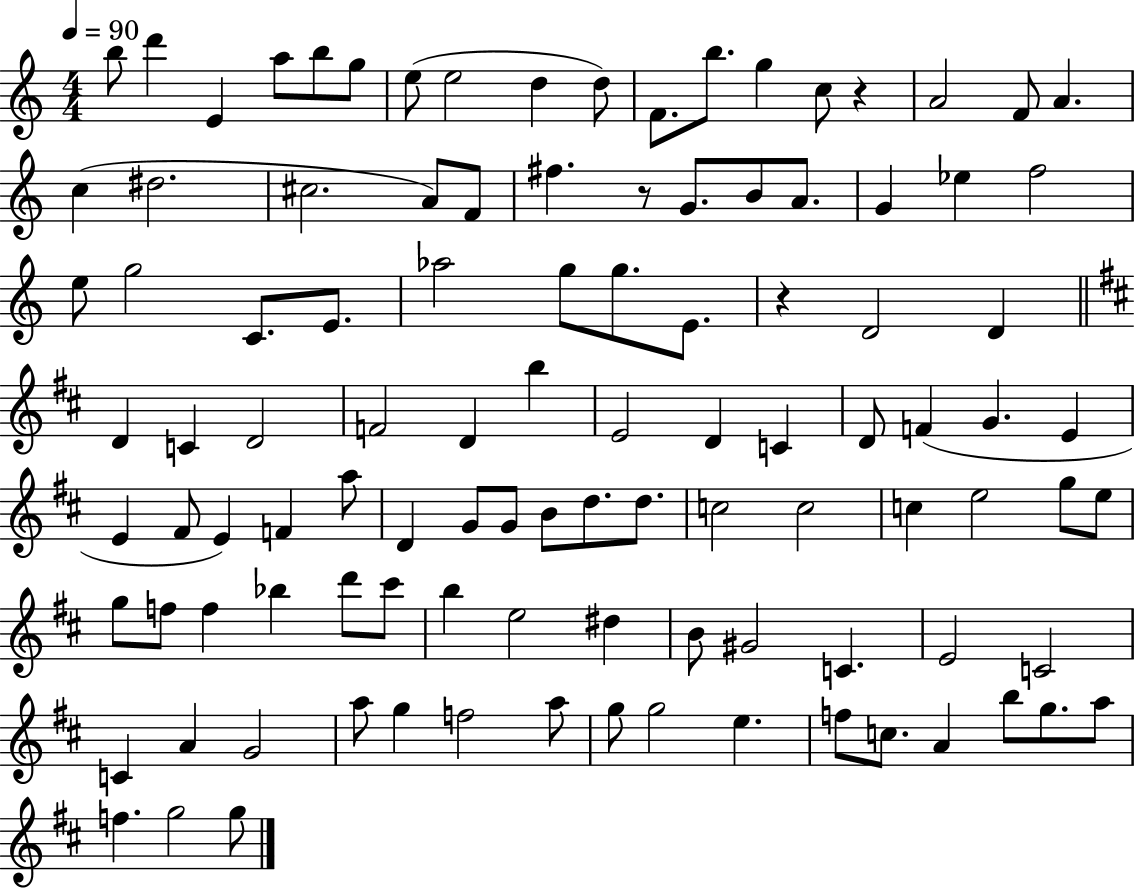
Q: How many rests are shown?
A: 3